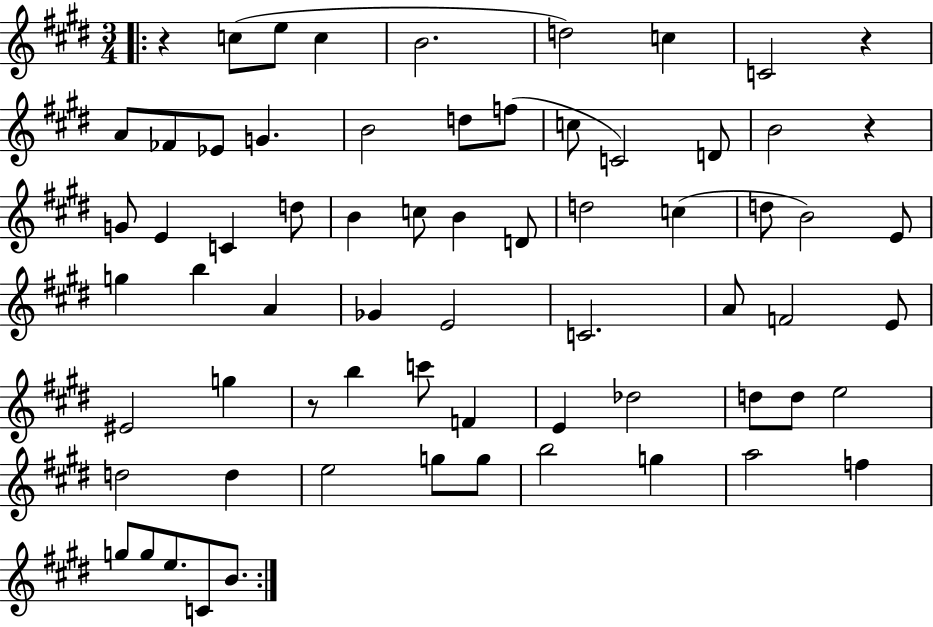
{
  \clef treble
  \numericTimeSignature
  \time 3/4
  \key e \major
  \repeat volta 2 { \bar ".|:" r4 c''8( e''8 c''4 | b'2. | d''2) c''4 | c'2 r4 | \break a'8 fes'8 ees'8 g'4. | b'2 d''8 f''8( | c''8 c'2) d'8 | b'2 r4 | \break g'8 e'4 c'4 d''8 | b'4 c''8 b'4 d'8 | d''2 c''4( | d''8 b'2) e'8 | \break g''4 b''4 a'4 | ges'4 e'2 | c'2. | a'8 f'2 e'8 | \break eis'2 g''4 | r8 b''4 c'''8 f'4 | e'4 des''2 | d''8 d''8 e''2 | \break d''2 d''4 | e''2 g''8 g''8 | b''2 g''4 | a''2 f''4 | \break g''8 g''8 e''8. c'8 b'8. | }
}